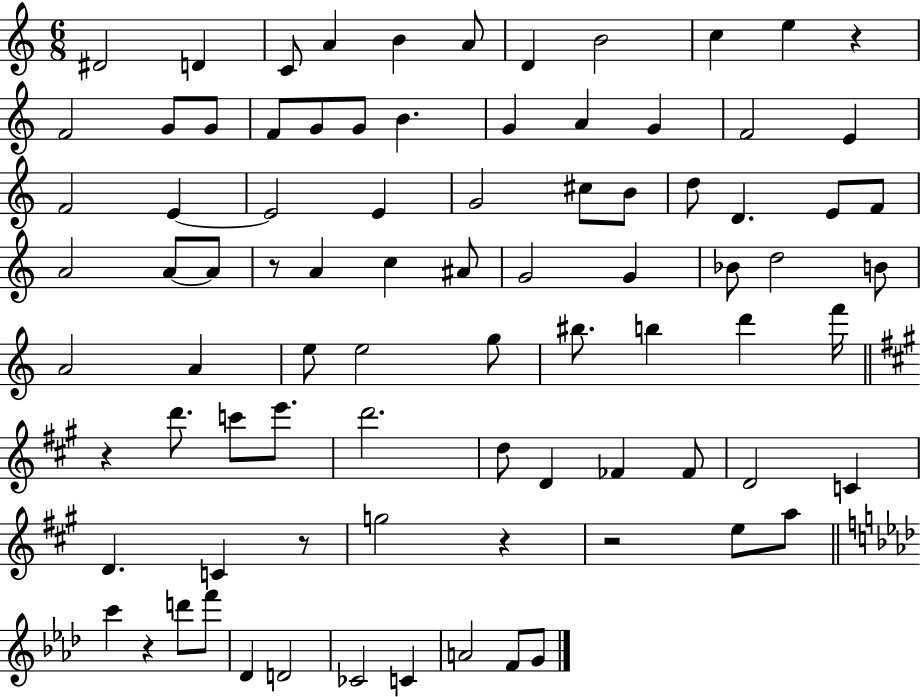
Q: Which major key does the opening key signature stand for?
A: C major